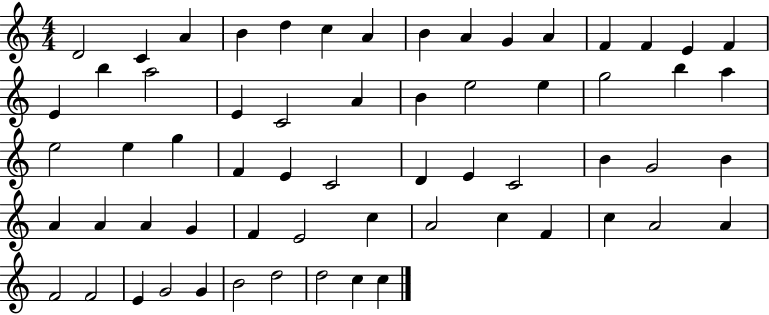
{
  \clef treble
  \numericTimeSignature
  \time 4/4
  \key c \major
  d'2 c'4 a'4 | b'4 d''4 c''4 a'4 | b'4 a'4 g'4 a'4 | f'4 f'4 e'4 f'4 | \break e'4 b''4 a''2 | e'4 c'2 a'4 | b'4 e''2 e''4 | g''2 b''4 a''4 | \break e''2 e''4 g''4 | f'4 e'4 c'2 | d'4 e'4 c'2 | b'4 g'2 b'4 | \break a'4 a'4 a'4 g'4 | f'4 e'2 c''4 | a'2 c''4 f'4 | c''4 a'2 a'4 | \break f'2 f'2 | e'4 g'2 g'4 | b'2 d''2 | d''2 c''4 c''4 | \break \bar "|."
}